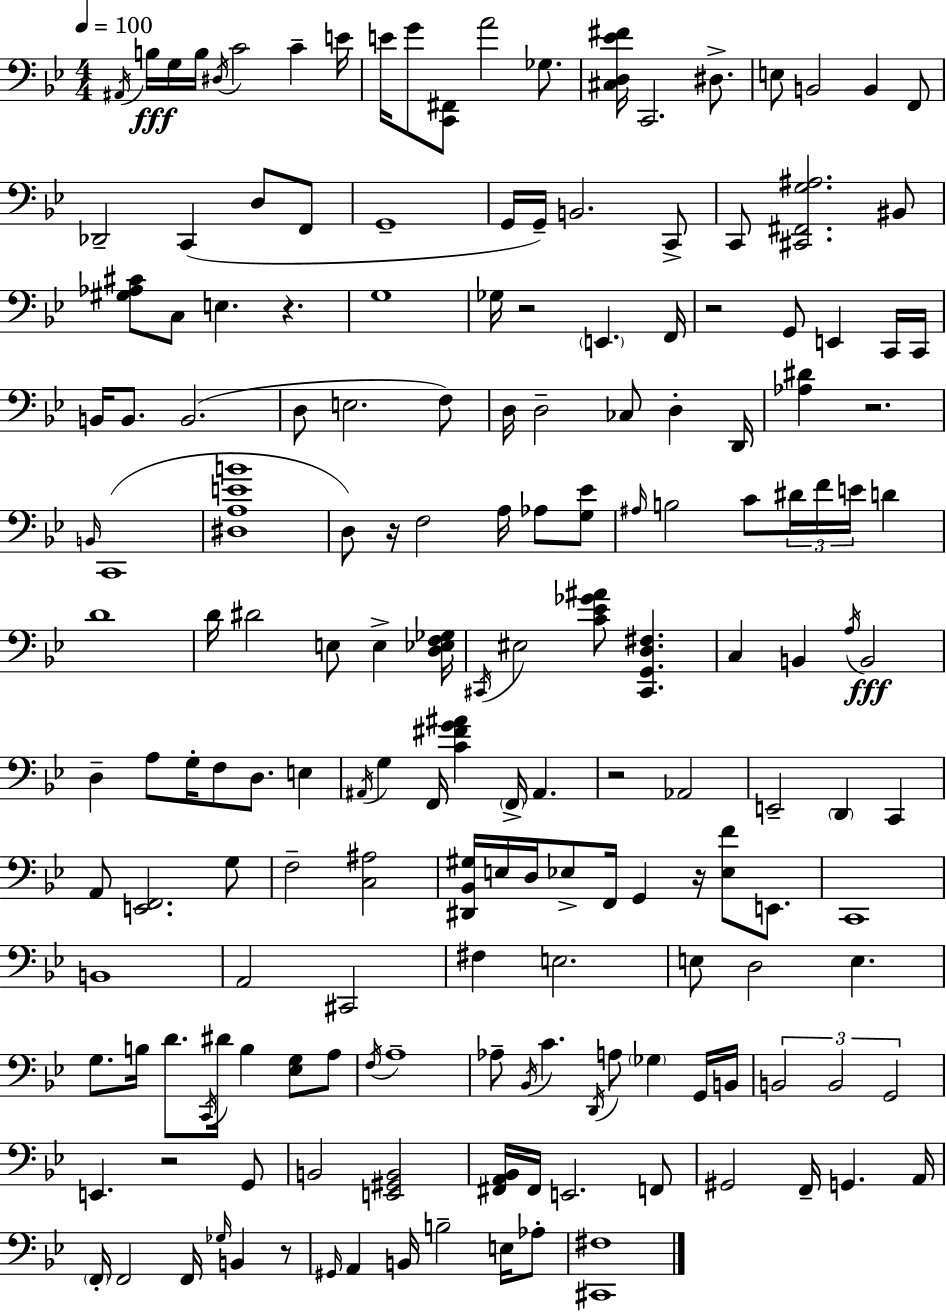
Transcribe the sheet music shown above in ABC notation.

X:1
T:
M:4/4
L:1/8
Q:1/4=100
K:Gm clef=bass
{/^A,,/2} !fff!=B,/2 G,/2 =B,/2 {/^D,/2} C4 !tenuto!C2 =E/2 | =E/2 G [C,,^F,,] A4 _G,3/2 | [^C,D,E^F]/2 =C,,6 !accent!^D,3/2 | =E, =B,,4 =B,,2 F,, |
!tenuto!_D,,4 (C,,2 =D, F,, | !tenuto!G,,8 | G,,/2 !tenuto!G,,/2) =B,,6 !accent!C,, | C,, [^C,,^F,,G,^A,]6 ^B,, |
[^G,_A,^C] =C, =E,3 z3 | G,8 | _G,/2 z4 =E,,3 F,,/2 | z4 G,, =E,,2 C,,/2 C,,/2 |
=B,,/2 =B,,3/2 (=B,,6 | D, =E,6 F,) | D,/2 !tenuto!D,4 _C, .D,2 D,,/2 | [_A,^D]2 z6 |
{=B,,/2} (C,,8 | [^D,A,=E=B]8 | D,) z/2 F,4 A,/2 _A, [G,E] | {^A,/2} =B,4 C (3^D/2 F/2 =E/2 =D2 |
D8 | D/2 ^D4 =E, !accent!=E,2 [=D,_E,F,_G,]/2 | {/^C,,/2} ^E,4 [=C_E_G^A] [^C,,=G,,D,^F,]3 | C,2 =B,,2 {/A,/2} !fff!=B,,4 |
!tenuto!D,2 A, .G,/2 F, D,3/2 =E,2 | {/^A,,/2} G,2 F,,/2 [C^FG^A]2 !accent!=F,,/2 ^A,,3 | z4 _A,,4 | !tenuto!=E,,4 D,,2 C,,2 |
A,, [=E,,F,,]6 G, | !tenuto!F,4 [C,^A,]4 | [^D,,B,,^G,]/2 =E,/2 =D,/2 !accent!_E, F,,/2 =G,,2 z/2 [_E,F] =E,,3/2 | C,,8 |
=B,,8 | A,,4 ^C,,4 | ^F,2 =E,6 | =E, D,4 =E,3 |
G,3/2 =B,/2 D3/2 {/C,,/2} ^D/2 =B,2 [E,G,] A, | {/F,/2} !tenuto!A,8 | !tenuto!_A, {/B,,/2} C3 {/D,,/2} =A, _G,2 =G,,/2 =B,,/2 | (3=B,,4 =B,,4 G,,4 |
=E,,3 z4 G,, | =B,,4 [=E,,^G,,=B,,]4 | [^F,,A,,B,,]/2 ^F,,/2 =E,,6 =F,, | ^G,,4 !tenuto!F,,/2 =G,,3 A,,/2 |
.F,,/2 F,,4 F,,/2 {_G,/2} =B,,2 z | {^G,,/2} A,,2 =B,,/2 !tenuto!=B,4 =E,/2 ._A, | [^C,,^F,]8 |]